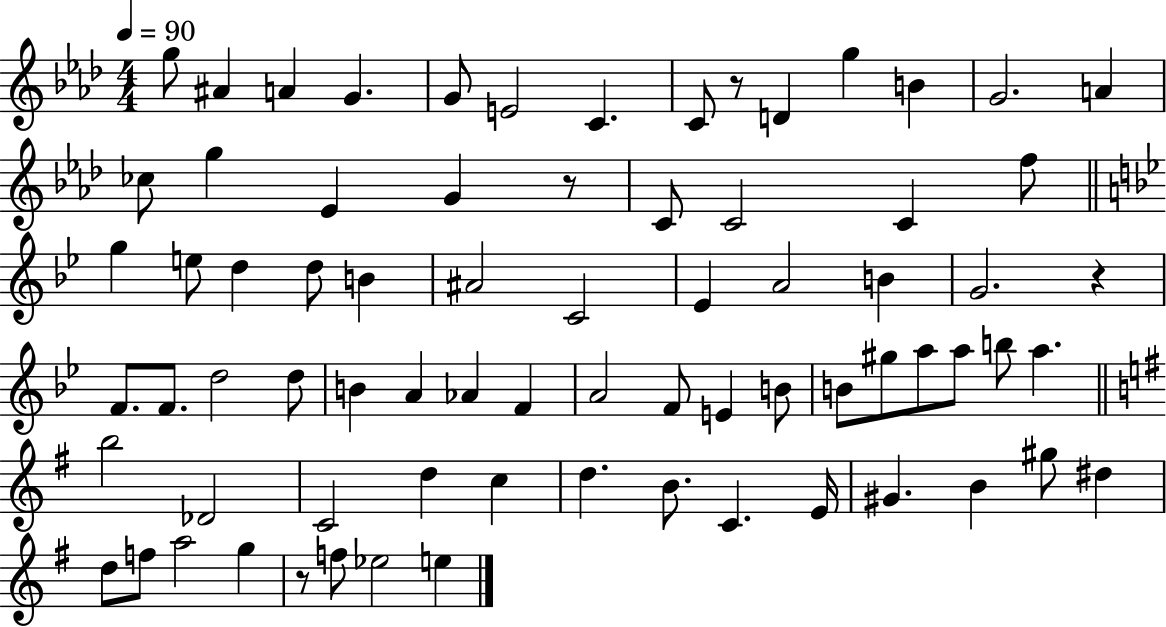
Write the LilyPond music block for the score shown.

{
  \clef treble
  \numericTimeSignature
  \time 4/4
  \key aes \major
  \tempo 4 = 90
  g''8 ais'4 a'4 g'4. | g'8 e'2 c'4. | c'8 r8 d'4 g''4 b'4 | g'2. a'4 | \break ces''8 g''4 ees'4 g'4 r8 | c'8 c'2 c'4 f''8 | \bar "||" \break \key bes \major g''4 e''8 d''4 d''8 b'4 | ais'2 c'2 | ees'4 a'2 b'4 | g'2. r4 | \break f'8. f'8. d''2 d''8 | b'4 a'4 aes'4 f'4 | a'2 f'8 e'4 b'8 | b'8 gis''8 a''8 a''8 b''8 a''4. | \break \bar "||" \break \key e \minor b''2 des'2 | c'2 d''4 c''4 | d''4. b'8. c'4. e'16 | gis'4. b'4 gis''8 dis''4 | \break d''8 f''8 a''2 g''4 | r8 f''8 ees''2 e''4 | \bar "|."
}